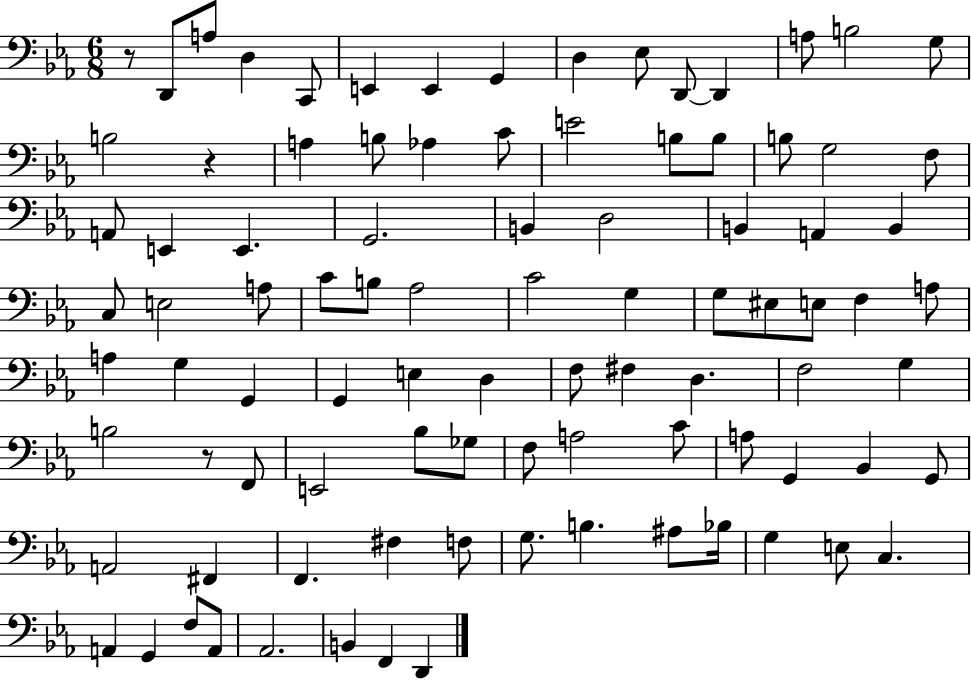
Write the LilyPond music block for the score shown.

{
  \clef bass
  \numericTimeSignature
  \time 6/8
  \key ees \major
  r8 d,8 a8 d4 c,8 | e,4 e,4 g,4 | d4 ees8 d,8~ d,4 | a8 b2 g8 | \break b2 r4 | a4 b8 aes4 c'8 | e'2 b8 b8 | b8 g2 f8 | \break a,8 e,4 e,4. | g,2. | b,4 d2 | b,4 a,4 b,4 | \break c8 e2 a8 | c'8 b8 aes2 | c'2 g4 | g8 eis8 e8 f4 a8 | \break a4 g4 g,4 | g,4 e4 d4 | f8 fis4 d4. | f2 g4 | \break b2 r8 f,8 | e,2 bes8 ges8 | f8 a2 c'8 | a8 g,4 bes,4 g,8 | \break a,2 fis,4 | f,4. fis4 f8 | g8. b4. ais8 bes16 | g4 e8 c4. | \break a,4 g,4 f8 a,8 | aes,2. | b,4 f,4 d,4 | \bar "|."
}